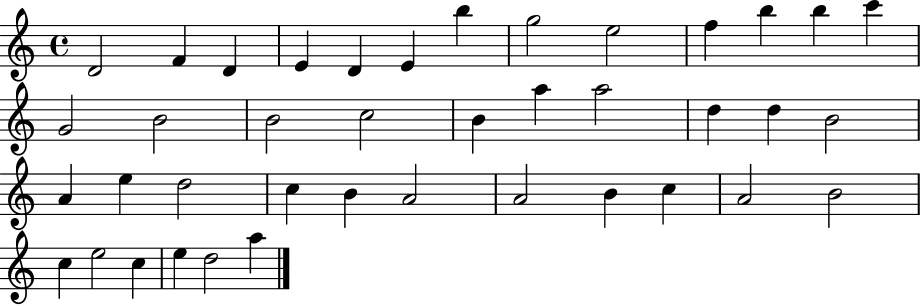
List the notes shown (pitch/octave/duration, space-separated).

D4/h F4/q D4/q E4/q D4/q E4/q B5/q G5/h E5/h F5/q B5/q B5/q C6/q G4/h B4/h B4/h C5/h B4/q A5/q A5/h D5/q D5/q B4/h A4/q E5/q D5/h C5/q B4/q A4/h A4/h B4/q C5/q A4/h B4/h C5/q E5/h C5/q E5/q D5/h A5/q